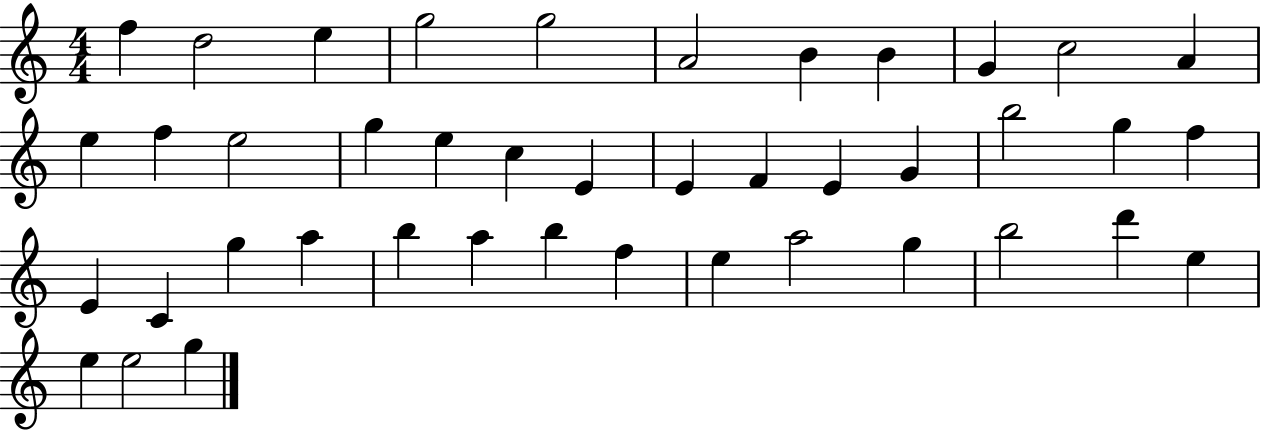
{
  \clef treble
  \numericTimeSignature
  \time 4/4
  \key c \major
  f''4 d''2 e''4 | g''2 g''2 | a'2 b'4 b'4 | g'4 c''2 a'4 | \break e''4 f''4 e''2 | g''4 e''4 c''4 e'4 | e'4 f'4 e'4 g'4 | b''2 g''4 f''4 | \break e'4 c'4 g''4 a''4 | b''4 a''4 b''4 f''4 | e''4 a''2 g''4 | b''2 d'''4 e''4 | \break e''4 e''2 g''4 | \bar "|."
}